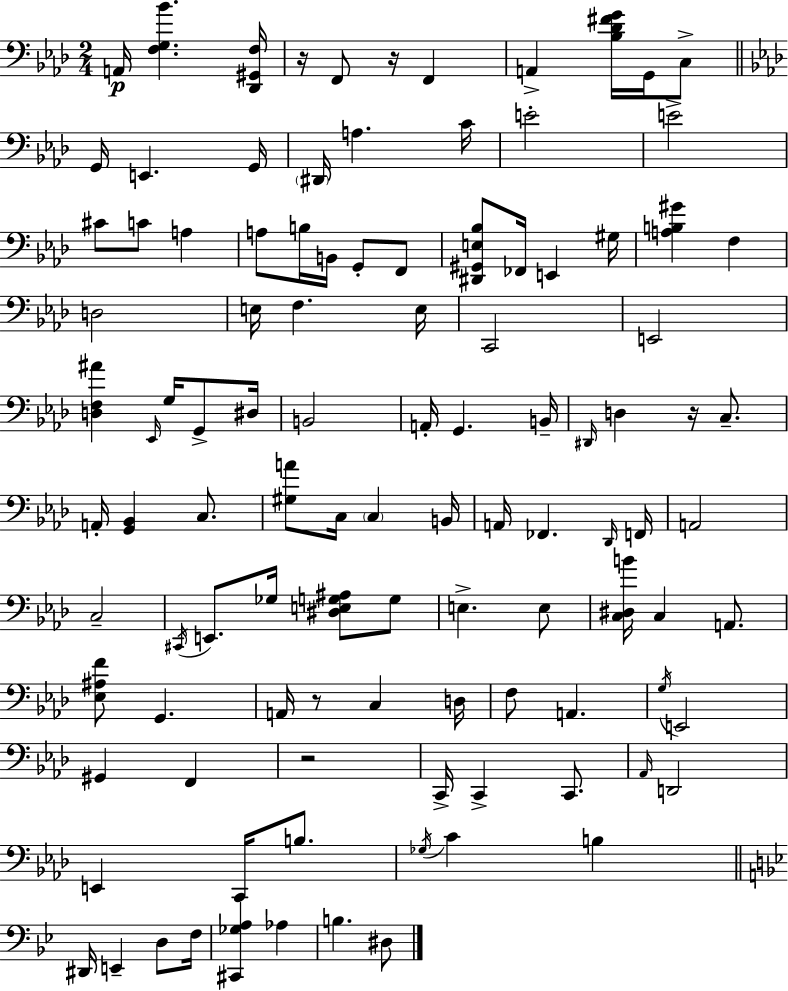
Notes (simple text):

A2/s [F3,G3,Bb4]/q. [Db2,G#2,F3]/s R/s F2/e R/s F2/q A2/q [Bb3,Db4,F#4,G4]/s G2/s C3/e G2/s E2/q. G2/s D#2/s A3/q. C4/s E4/h E4/h C#4/e C4/e A3/q A3/e B3/s B2/s G2/e F2/e [D#2,G#2,E3,Bb3]/e Fb2/s E2/q G#3/s [A3,B3,G#4]/q F3/q D3/h E3/s F3/q. E3/s C2/h E2/h [D3,F3,A#4]/q {Eb2/s} G3/s G2/e D#3/s B2/h A2/s G2/q. B2/s {D#2/s} D3/q R/s C3/e. A2/s [G2,Bb2]/q C3/e. [G#3,A4]/e C3/s C3/q B2/s A2/s Fb2/q. {Db2/s} F2/s A2/h C3/h {C#2/s} E2/e. Gb3/s [D#3,E3,G3,A#3]/e G3/e E3/q. E3/e [C3,D#3,B4]/s C3/q A2/e. [Eb3,A#3,F4]/e G2/q. A2/s R/e C3/q D3/s F3/e A2/q. {G3/s} E2/h G#2/q F2/q R/h C2/s C2/q C2/e. {Ab2/s} D2/h E2/q C2/s B3/e. {Gb3/s} C4/q B3/q D#2/s E2/q D3/e F3/s [C#2,Gb3,A3]/q Ab3/q B3/q. D#3/e